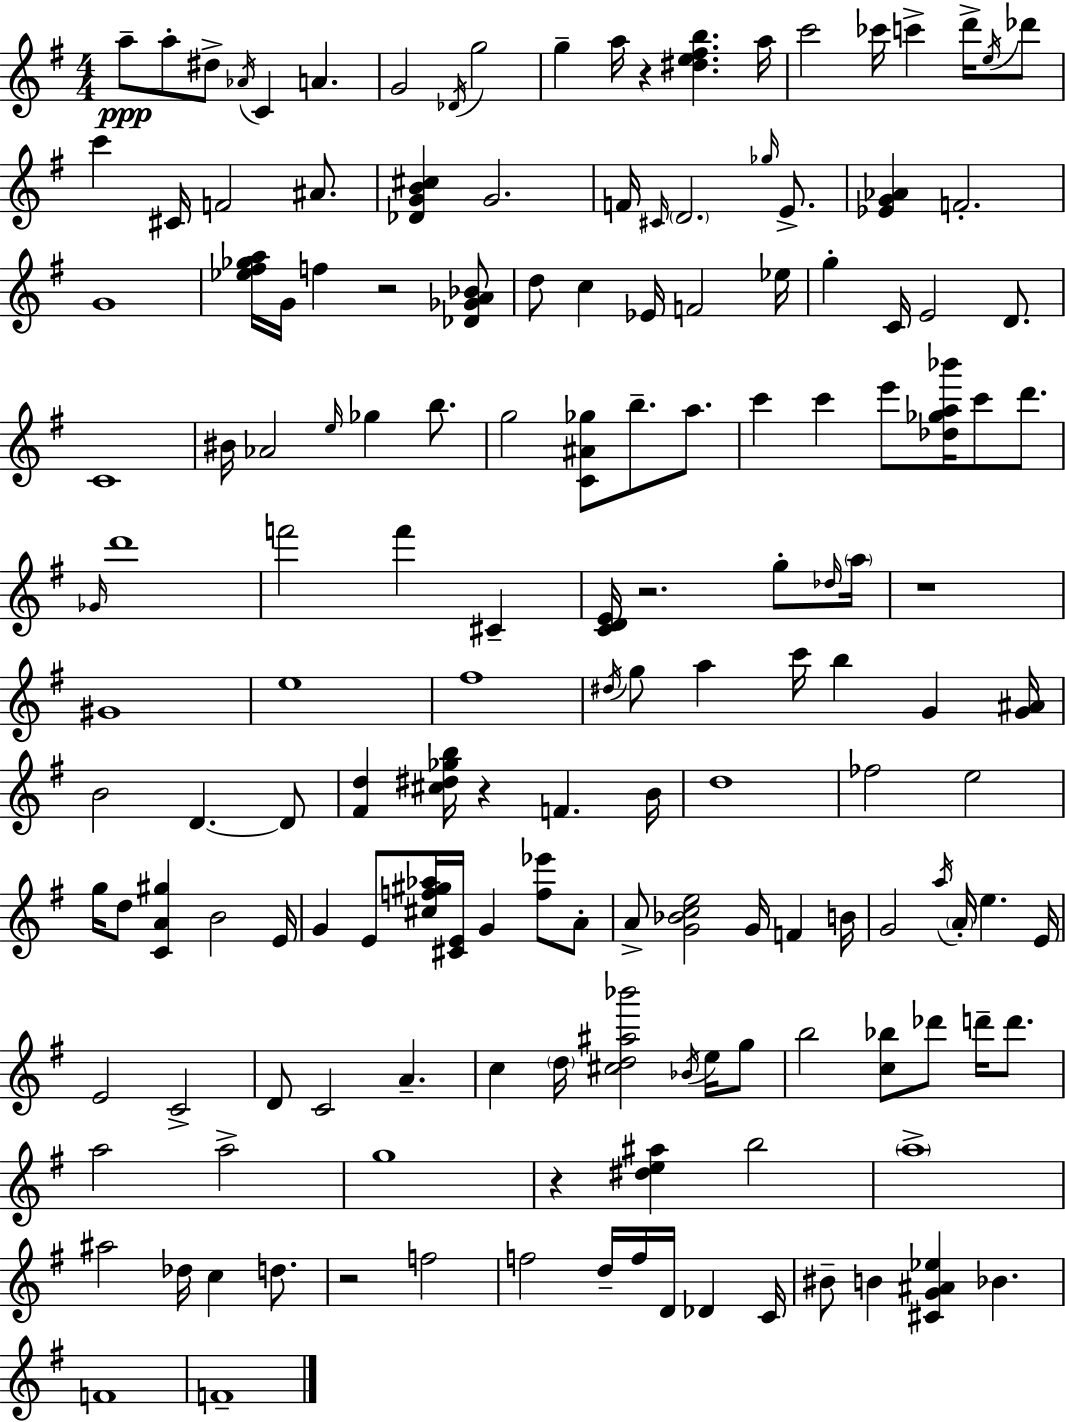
{
  \clef treble
  \numericTimeSignature
  \time 4/4
  \key e \minor
  a''8--\ppp a''8-. dis''8-> \acciaccatura { aes'16 } c'4 a'4. | g'2 \acciaccatura { des'16 } g''2 | g''4-- a''16 r4 <dis'' e'' fis'' b''>4. a''16 | c'''2 ces'''16 c'''4-> d'''16-> \acciaccatura { e''16 } des'''8 | \break c'''4 cis'16 f'2 ais'8. | <des' g' b' cis''>4 g'2. | f'16 \grace { cis'16 } \parenthesize d'2. \grace { ges''16 } e'8.-> | <ees' g' aes'>4 f'2.-. | \break g'1 | <ees'' fis'' ges'' a''>16 g'16 f''4 r2 <des' ges' a' bes'>8 | d''8 c''4 ees'16 f'2 ees''16 | g''4-. c'16 e'2 d'8. | \break c'1 | bis'16 aes'2 \grace { e''16 } ges''4 b''8. | g''2 <c' ais' ges''>8 b''8.-- a''8. | c'''4 c'''4 e'''8 <des'' ges'' a'' bes'''>16 c'''8 d'''8. | \break \grace { ges'16 } d'''1 | f'''2 f'''4 cis'4-- | <c' d' e'>16 r2. g''8-. \grace { des''16 } \parenthesize a''16 | r1 | \break gis'1 | e''1 | fis''1 | \acciaccatura { dis''16 } g''8 a''4 c'''16 b''4 g'4 <g' ais'>16 | \break b'2 d'4.~ d'8 | <fis' d''>4 <cis'' dis'' ges'' b''>16 r4 f'4. b'16 | d''1 | fes''2 e''2 | \break g''16 d''8 <c' a' gis''>4 b'2 e'16 | g'4 e'8 <cis'' f'' gis'' aes''>16 <cis' e'>16 g'4 <f'' ees'''>8 a'8-. | a'8-> <g' bes' c'' e''>2 g'16 f'4 b'16 | g'2 \acciaccatura { a''16 } \parenthesize a'16-. e''4. e'16 | \break e'2 c'2-> | d'8 c'2 a'4.-- | c''4 \parenthesize d''16 <cis'' d'' ais'' bes'''>2 \acciaccatura { bes'16 } e''16 g''8 | b''2 <c'' bes''>8 des'''8 d'''16-- d'''8. | \break a''2 a''2-> | g''1 | r4 <dis'' e'' ais''>4 b''2 | \parenthesize a''1-> | \break ais''2 des''16 c''4 d''8. | r2 f''2 | f''2 d''16-- f''16 d'16 des'4 c'16 | bis'8-- b'4 <cis' g' ais' ees''>4 bes'4. | \break f'1 | f'1-- | \bar "|."
}